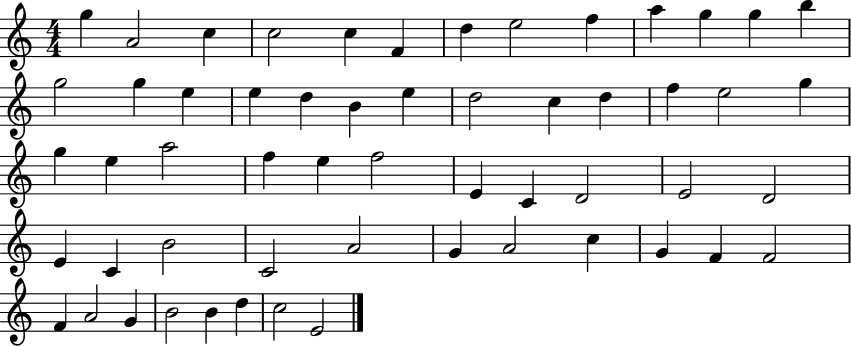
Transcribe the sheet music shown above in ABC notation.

X:1
T:
M:4/4
L:1/8
K:C
g2 A4 c2 | c4 c2 F2 | d2 e4 f2 | a2 g2 g2 b2 |
g4 g2 e2 | e2 d2 B2 e2 | d4 c2 d2 | f2 e4 g2 |
g2 e2 a4 | f2 e2 f4 | E2 C2 D4 | E4 D4 |
E2 C2 B4 | C4 A4 | G2 A4 c2 | G2 F2 F4 |
F2 A4 G2 | B4 B2 d2 | c4 E4 |]